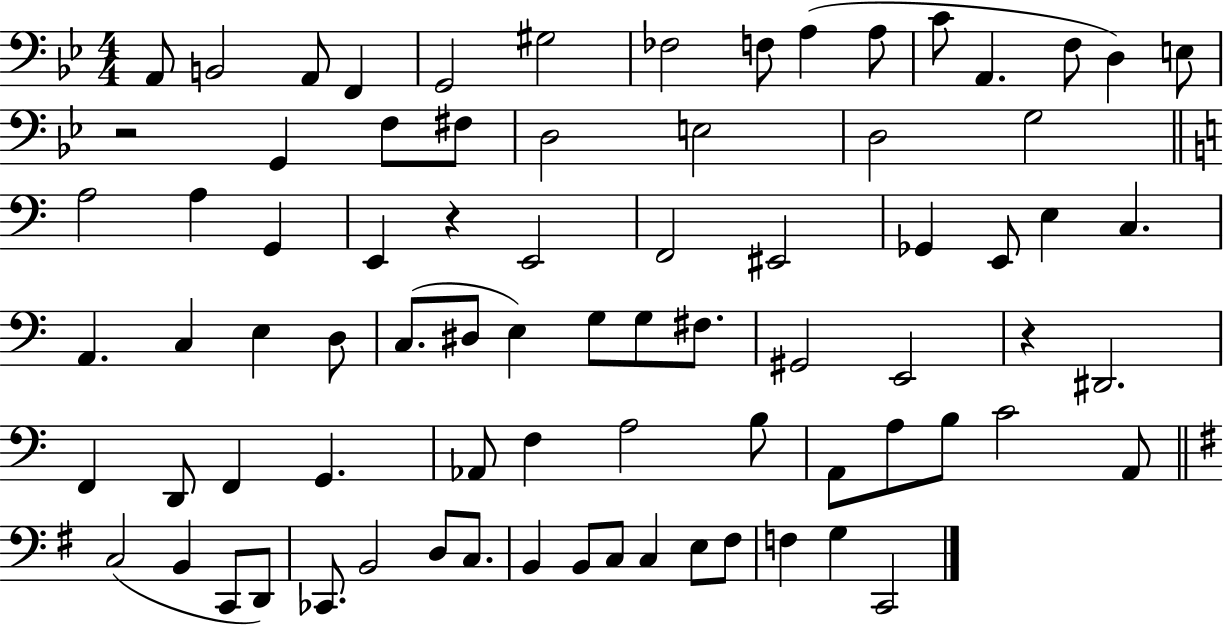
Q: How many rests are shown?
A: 3